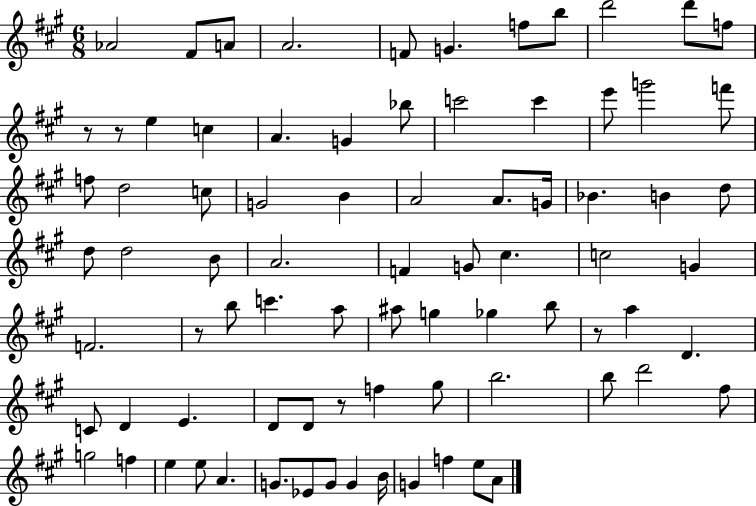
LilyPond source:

{
  \clef treble
  \numericTimeSignature
  \time 6/8
  \key a \major
  aes'2 fis'8 a'8 | a'2. | f'8 g'4. f''8 b''8 | d'''2 d'''8 f''8 | \break r8 r8 e''4 c''4 | a'4. g'4 bes''8 | c'''2 c'''4 | e'''8 g'''2 f'''8 | \break f''8 d''2 c''8 | g'2 b'4 | a'2 a'8. g'16 | bes'4. b'4 d''8 | \break d''8 d''2 b'8 | a'2. | f'4 g'8 cis''4. | c''2 g'4 | \break f'2. | r8 b''8 c'''4. a''8 | ais''8 g''4 ges''4 b''8 | r8 a''4 d'4. | \break c'8 d'4 e'4. | d'8 d'8 r8 f''4 gis''8 | b''2. | b''8 d'''2 fis''8 | \break g''2 f''4 | e''4 e''8 a'4. | g'8. ees'8 g'8 g'4 b'16 | g'4 f''4 e''8 a'8 | \break \bar "|."
}